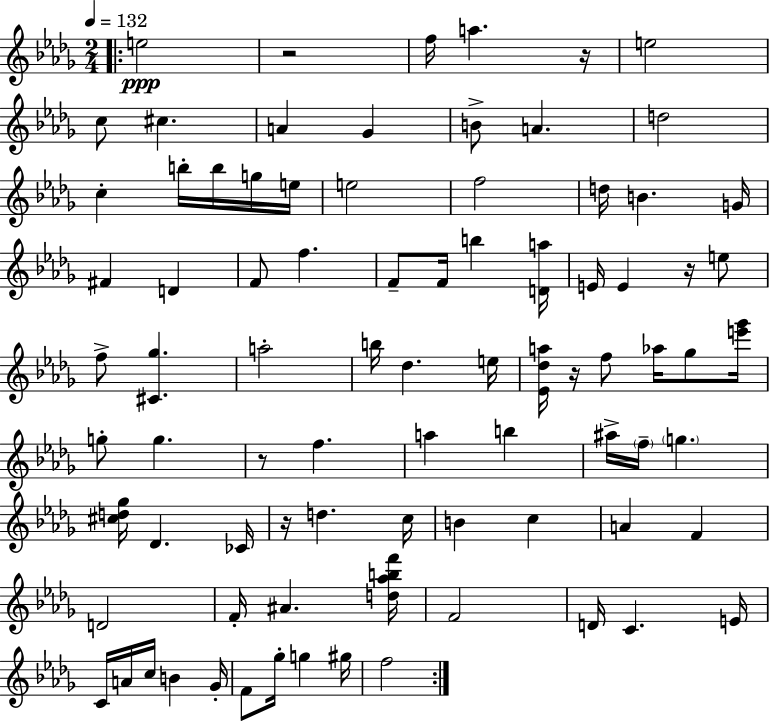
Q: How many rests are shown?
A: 6